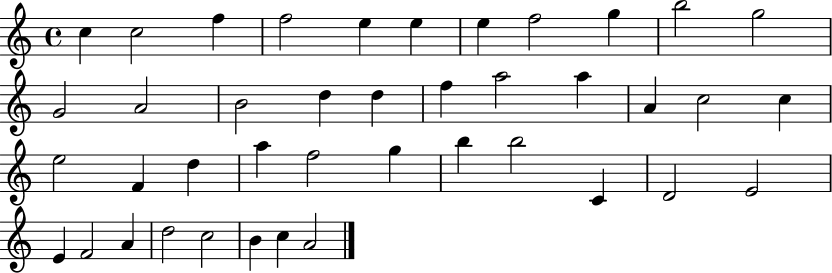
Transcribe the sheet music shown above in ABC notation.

X:1
T:
M:C
L:1/8
K:C
c2 c4 f2 | f4 e2 e2 | e2 f4 g2 | b4 g4 |
G4 A4 | B4 d2 d2 | f2 a4 a2 | A2 c4 c2 |
e4 F2 d2 | a2 f4 g2 | b2 b4 C2 | D4 E4 |
E2 F4 A2 | d4 c4 | B2 c2 A4 |]